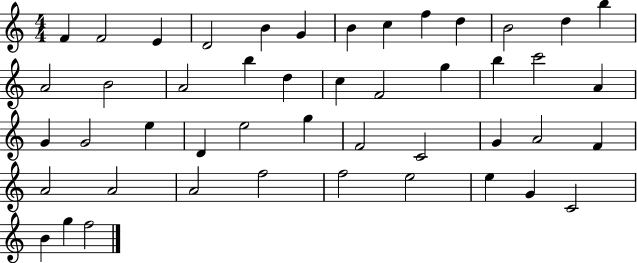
X:1
T:
M:4/4
L:1/8
K:C
F2 F4 E2 | D4 B2 G2 | B2 c2 f2 d2 | B4 d2 b2 |
A4 B4 | A4 b2 d2 | c2 F4 g2 | b2 c'4 A2 |
G2 G4 e2 | D2 e4 g2 | F4 C4 | G2 A4 F2 |
A4 A4 | A4 f4 | f4 e4 | e2 G2 C4 |
B2 g2 f4 |]